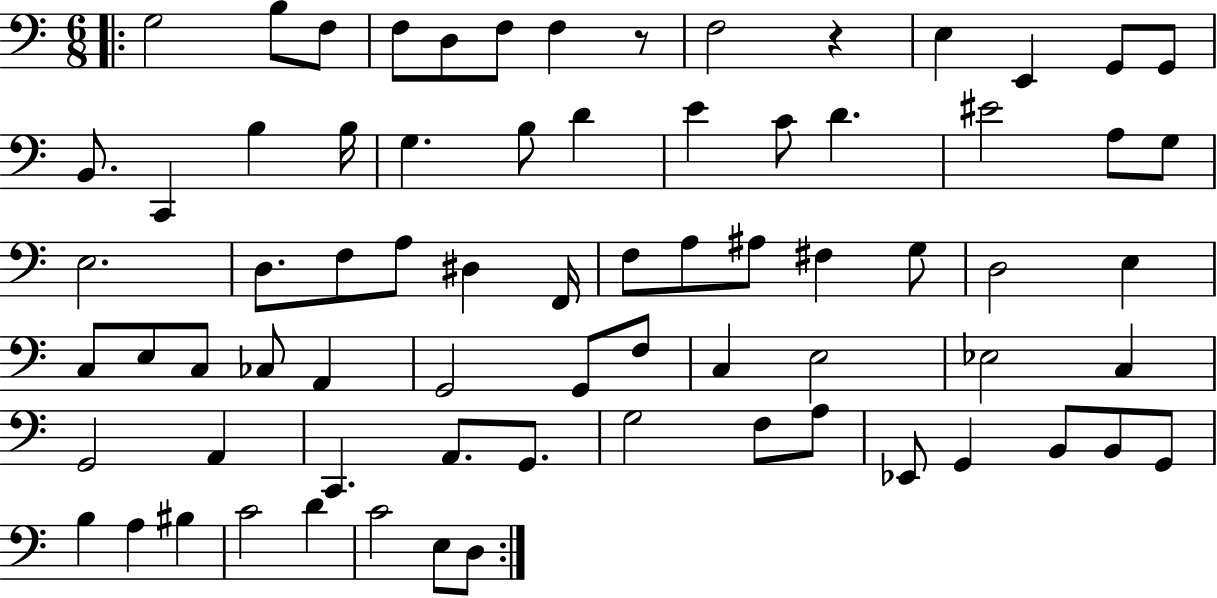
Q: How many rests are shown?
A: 2